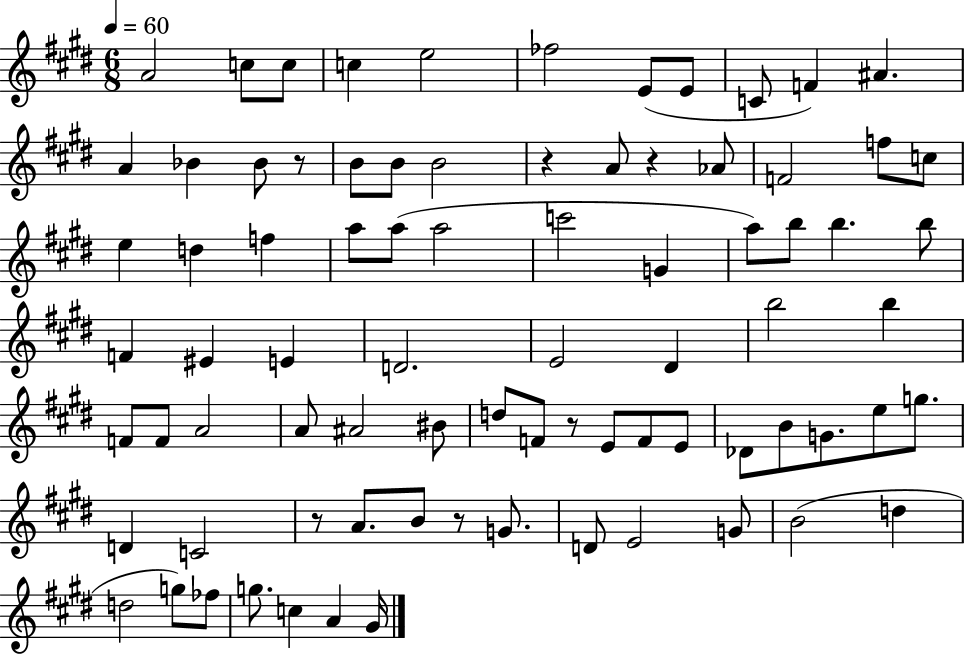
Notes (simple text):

A4/h C5/e C5/e C5/q E5/h Fb5/h E4/e E4/e C4/e F4/q A#4/q. A4/q Bb4/q Bb4/e R/e B4/e B4/e B4/h R/q A4/e R/q Ab4/e F4/h F5/e C5/e E5/q D5/q F5/q A5/e A5/e A5/h C6/h G4/q A5/e B5/e B5/q. B5/e F4/q E#4/q E4/q D4/h. E4/h D#4/q B5/h B5/q F4/e F4/e A4/h A4/e A#4/h B#4/e D5/e F4/e R/e E4/e F4/e E4/e Db4/e B4/e G4/e. E5/e G5/e. D4/q C4/h R/e A4/e. B4/e R/e G4/e. D4/e E4/h G4/e B4/h D5/q D5/h G5/e Fb5/e G5/e. C5/q A4/q G#4/s